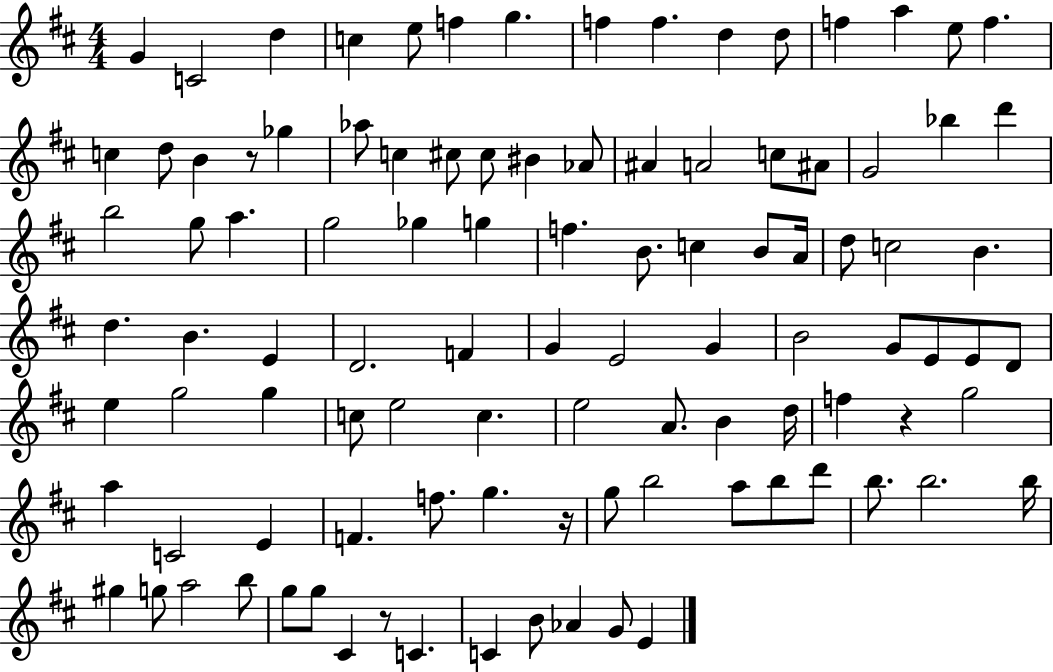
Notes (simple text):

G4/q C4/h D5/q C5/q E5/e F5/q G5/q. F5/q F5/q. D5/q D5/e F5/q A5/q E5/e F5/q. C5/q D5/e B4/q R/e Gb5/q Ab5/e C5/q C#5/e C#5/e B#4/q Ab4/e A#4/q A4/h C5/e A#4/e G4/h Bb5/q D6/q B5/h G5/e A5/q. G5/h Gb5/q G5/q F5/q. B4/e. C5/q B4/e A4/s D5/e C5/h B4/q. D5/q. B4/q. E4/q D4/h. F4/q G4/q E4/h G4/q B4/h G4/e E4/e E4/e D4/e E5/q G5/h G5/q C5/e E5/h C5/q. E5/h A4/e. B4/q D5/s F5/q R/q G5/h A5/q C4/h E4/q F4/q. F5/e. G5/q. R/s G5/e B5/h A5/e B5/e D6/e B5/e. B5/h. B5/s G#5/q G5/e A5/h B5/e G5/e G5/e C#4/q R/e C4/q. C4/q B4/e Ab4/q G4/e E4/q